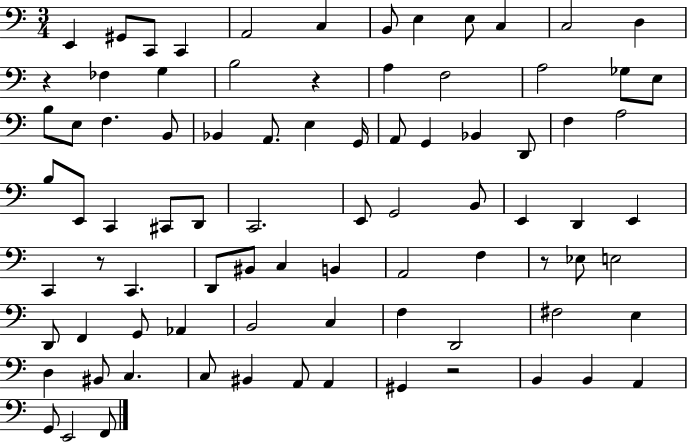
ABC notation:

X:1
T:
M:3/4
L:1/8
K:C clef=bass
E,,2 ^G,, C,, C,,2 | A,,4 C,2 | B,, E,2 E, C,2 | C,4 D,2 |
z2 _F,2 G,2 | B,4 z2 | A,2 F,4 | A,4 _G, E, |
B, E, F,3 B,, | _B,,2 A,,3/2 E,2 G,,/2 | A,, G,,2 _B,,2 D,, | F,2 A,4 |
B, E,, C,,2 ^C,, D,, | C,,6 | E,, G,,4 B,, | E,,2 D,,2 E,,2 |
C,,2 z C,,3 | D,, ^B,, C,2 =B,,2 | A,,4 F,2 | z _E, =E,4 |
D,, F,,2 G,, _A,,2 | B,,4 C,2 | F,2 D,,4 | ^F,4 E,2 |
D,2 ^B,, C,3 | C, ^B,,2 A,, A,,2 | ^G,,2 z4 | B,,2 B,,2 A,,2 |
G,, E,,4 F,, |]